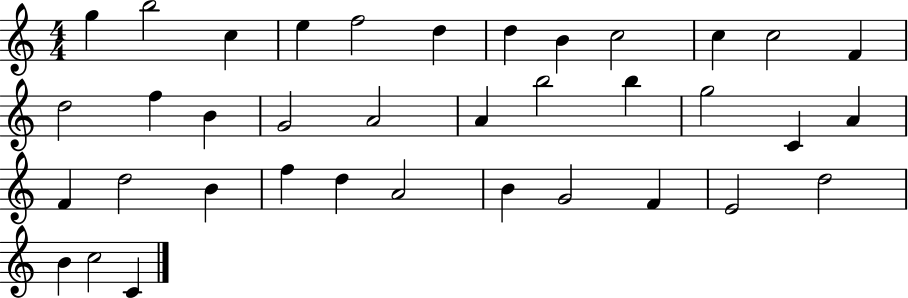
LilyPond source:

{
  \clef treble
  \numericTimeSignature
  \time 4/4
  \key c \major
  g''4 b''2 c''4 | e''4 f''2 d''4 | d''4 b'4 c''2 | c''4 c''2 f'4 | \break d''2 f''4 b'4 | g'2 a'2 | a'4 b''2 b''4 | g''2 c'4 a'4 | \break f'4 d''2 b'4 | f''4 d''4 a'2 | b'4 g'2 f'4 | e'2 d''2 | \break b'4 c''2 c'4 | \bar "|."
}